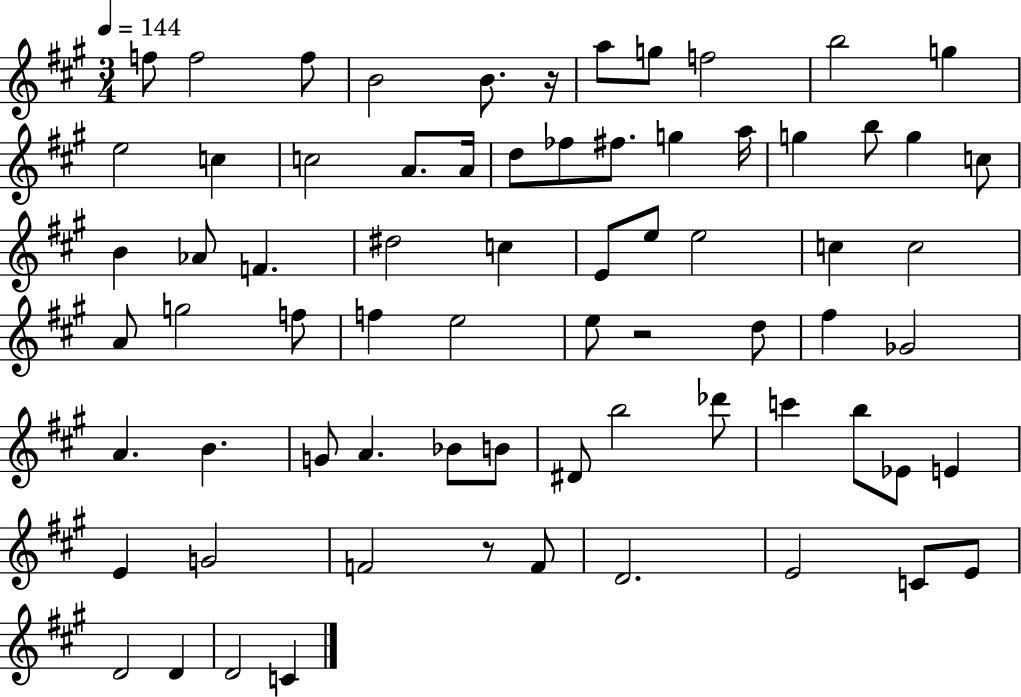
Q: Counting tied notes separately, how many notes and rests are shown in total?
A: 71